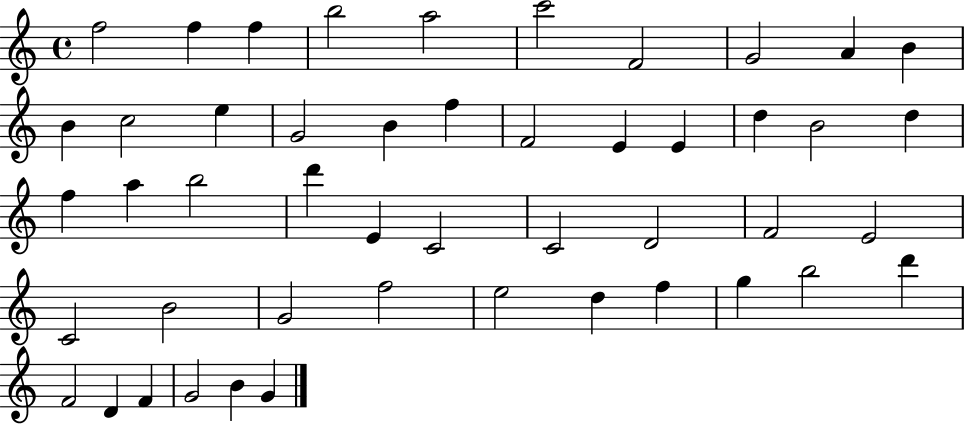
F5/h F5/q F5/q B5/h A5/h C6/h F4/h G4/h A4/q B4/q B4/q C5/h E5/q G4/h B4/q F5/q F4/h E4/q E4/q D5/q B4/h D5/q F5/q A5/q B5/h D6/q E4/q C4/h C4/h D4/h F4/h E4/h C4/h B4/h G4/h F5/h E5/h D5/q F5/q G5/q B5/h D6/q F4/h D4/q F4/q G4/h B4/q G4/q